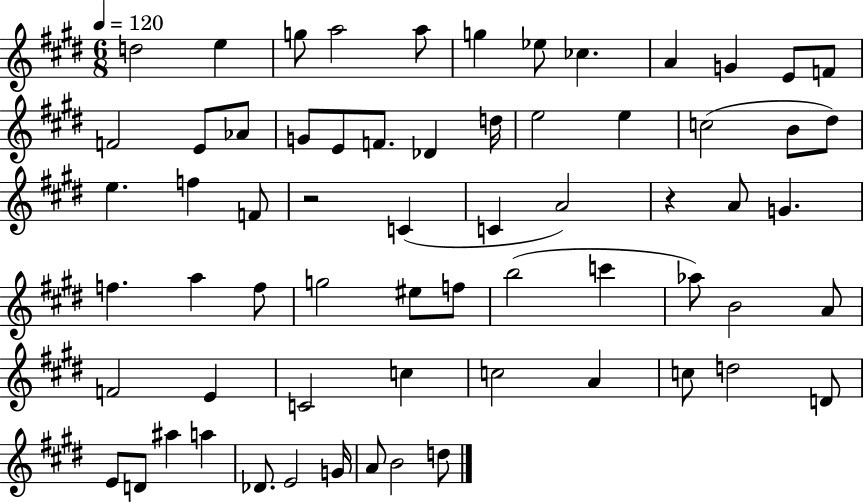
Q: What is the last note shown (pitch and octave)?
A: D5